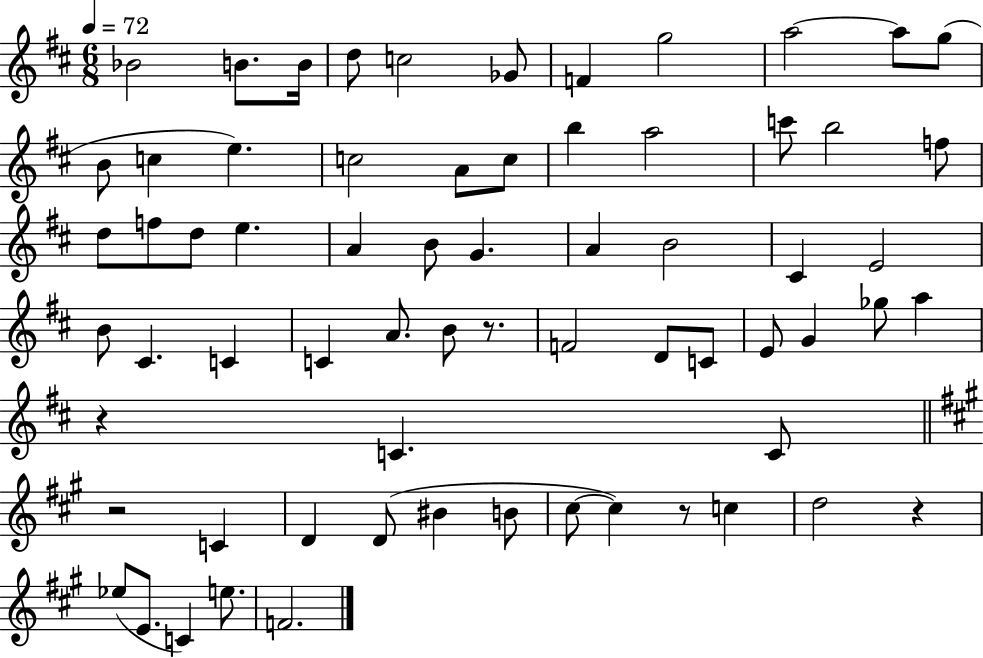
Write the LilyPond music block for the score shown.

{
  \clef treble
  \numericTimeSignature
  \time 6/8
  \key d \major
  \tempo 4 = 72
  bes'2 b'8. b'16 | d''8 c''2 ges'8 | f'4 g''2 | a''2~ a''8 g''8( | \break b'8 c''4 e''4.) | c''2 a'8 c''8 | b''4 a''2 | c'''8 b''2 f''8 | \break d''8 f''8 d''8 e''4. | a'4 b'8 g'4. | a'4 b'2 | cis'4 e'2 | \break b'8 cis'4. c'4 | c'4 a'8. b'8 r8. | f'2 d'8 c'8 | e'8 g'4 ges''8 a''4 | \break r4 c'4. c'8 | \bar "||" \break \key a \major r2 c'4 | d'4 d'8( bis'4 b'8 | cis''8~ cis''4) r8 c''4 | d''2 r4 | \break ees''8( e'8. c'4) e''8. | f'2. | \bar "|."
}